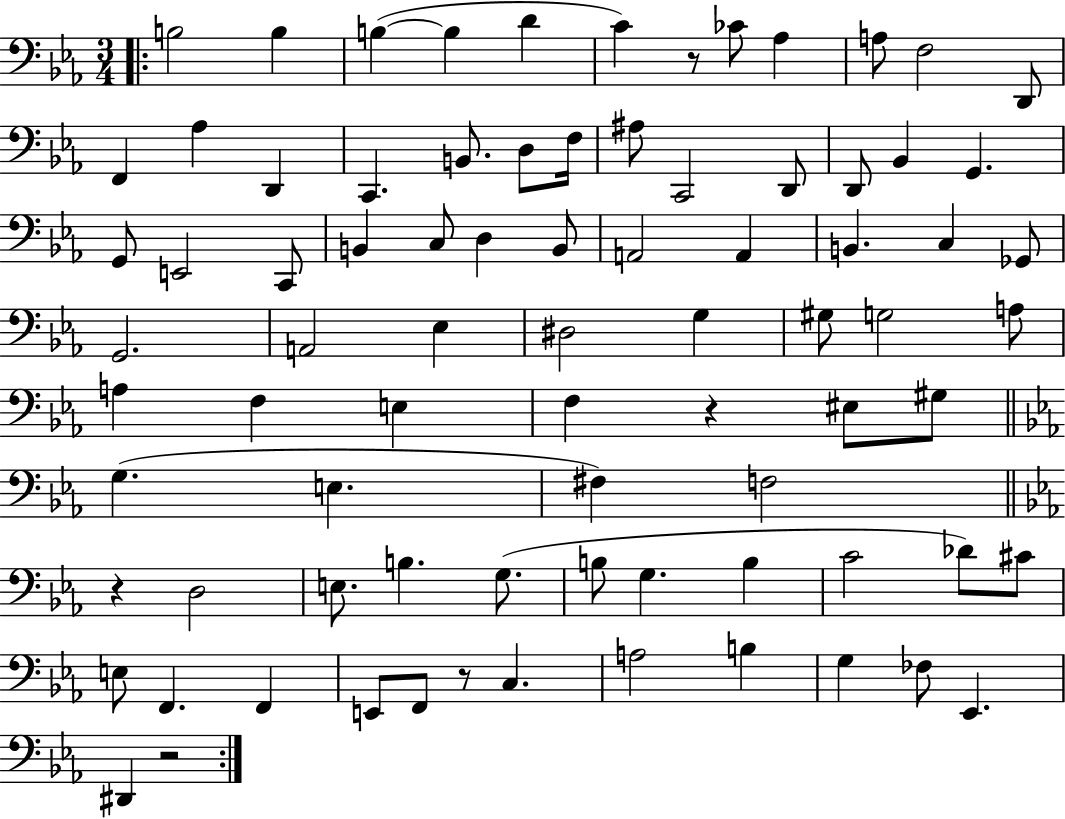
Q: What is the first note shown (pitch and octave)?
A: B3